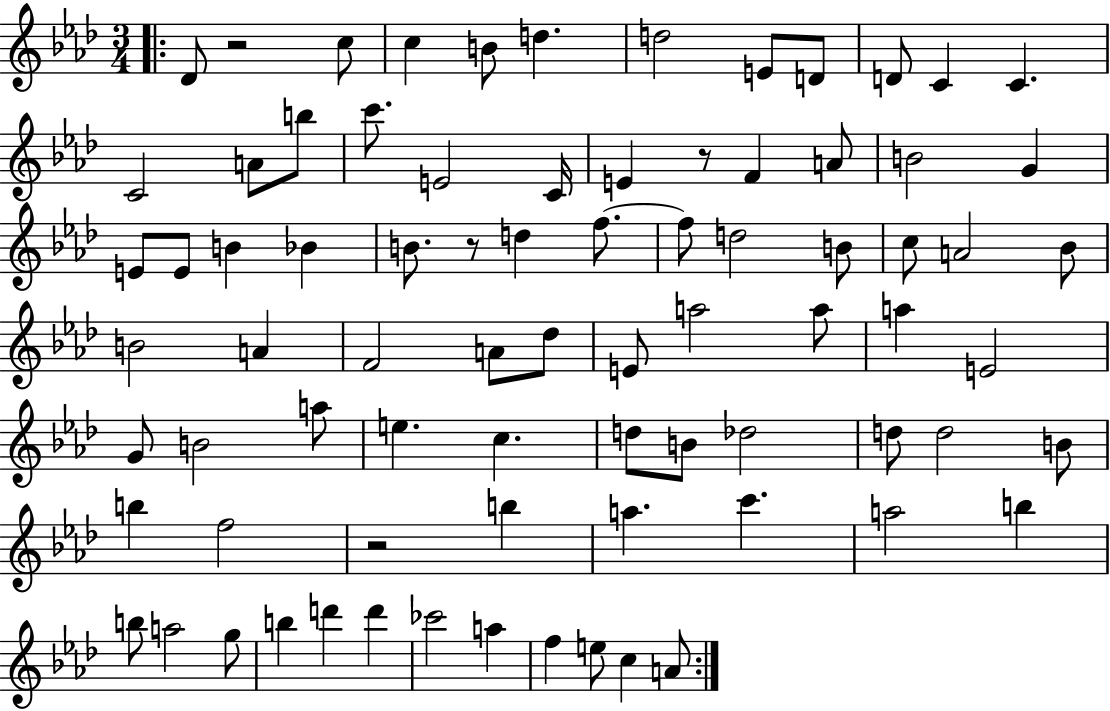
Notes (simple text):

Db4/e R/h C5/e C5/q B4/e D5/q. D5/h E4/e D4/e D4/e C4/q C4/q. C4/h A4/e B5/e C6/e. E4/h C4/s E4/q R/e F4/q A4/e B4/h G4/q E4/e E4/e B4/q Bb4/q B4/e. R/e D5/q F5/e. F5/e D5/h B4/e C5/e A4/h Bb4/e B4/h A4/q F4/h A4/e Db5/e E4/e A5/h A5/e A5/q E4/h G4/e B4/h A5/e E5/q. C5/q. D5/e B4/e Db5/h D5/e D5/h B4/e B5/q F5/h R/h B5/q A5/q. C6/q. A5/h B5/q B5/e A5/h G5/e B5/q D6/q D6/q Cb6/h A5/q F5/q E5/e C5/q A4/e